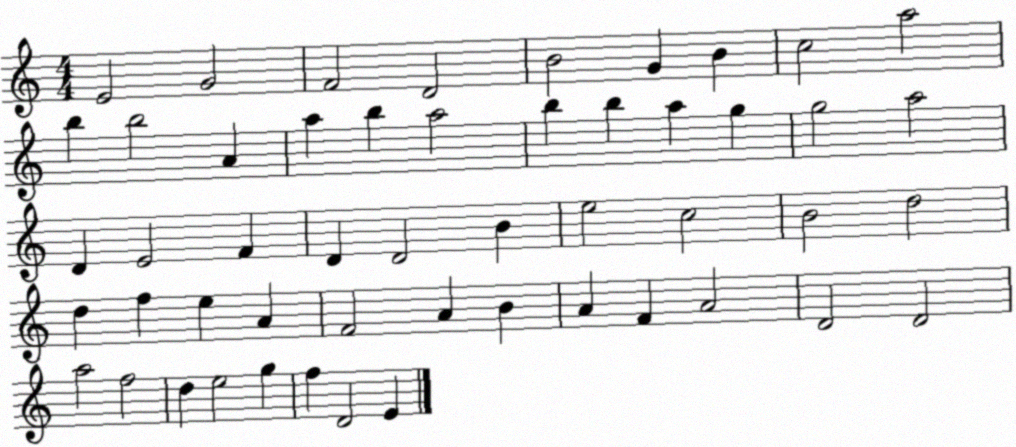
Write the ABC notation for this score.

X:1
T:
M:4/4
L:1/8
K:C
E4 G4 | F4 D4 | B4 G2 B2 | c4 a4 |
b2 b4 A2 | a2 b2 a4 | b2 b2 a2 g2 | g4 a4 |
D2 E4 F2 | D2 D4 B2 | e4 c4 | B4 d4 |
d2 f2 e2 A2 | F4 A2 B2 | A2 F2 A4 | D4 D4 |
a4 f4 | d2 e4 g2 | f2 D4 E2 |]